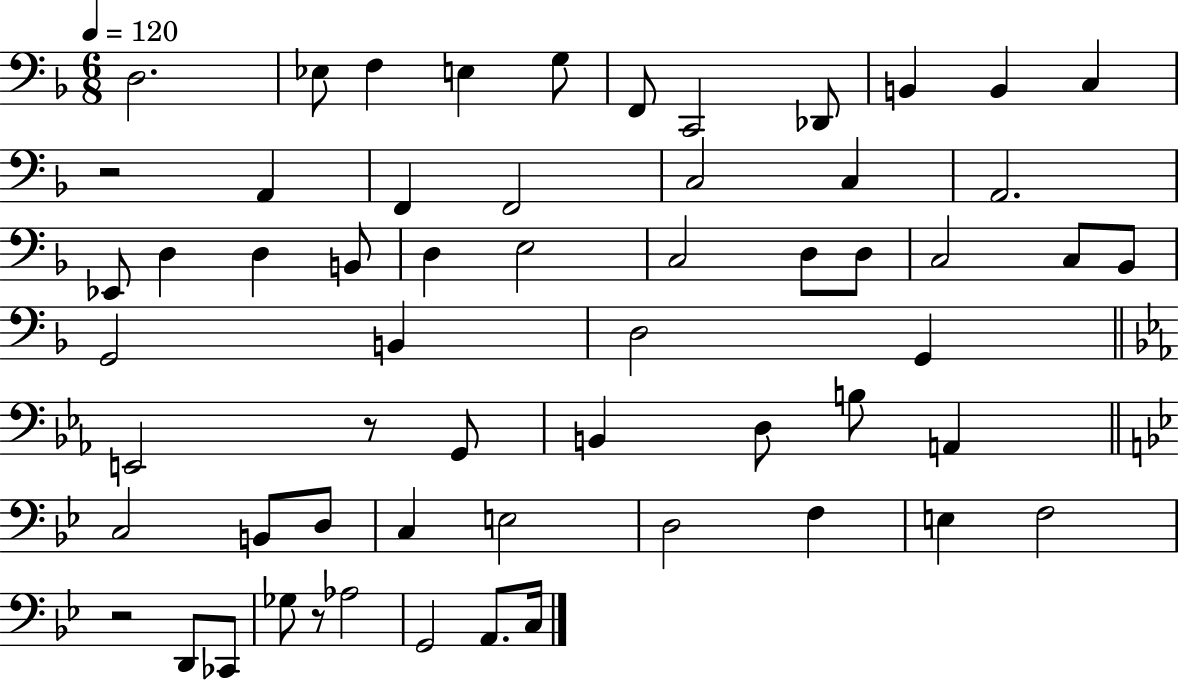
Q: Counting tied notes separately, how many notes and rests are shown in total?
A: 59